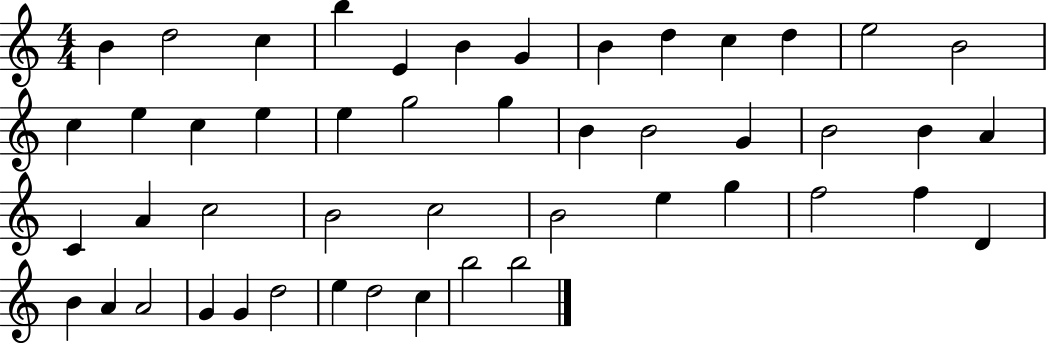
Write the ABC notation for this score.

X:1
T:
M:4/4
L:1/8
K:C
B2 d4 c2 | b2 E2 B2 G2 | B2 d2 c2 d2 | e4 B4 |
c2 e2 c2 e2 | e2 g4 g2 | B2 B4 G2 | B4 B2 A2 |
C2 A2 c4 | B4 c4 | B4 e2 g2 | f4 f2 D2 |
B2 A2 A4 | G2 G2 d4 | e2 d4 c2 | b4 b4 |]